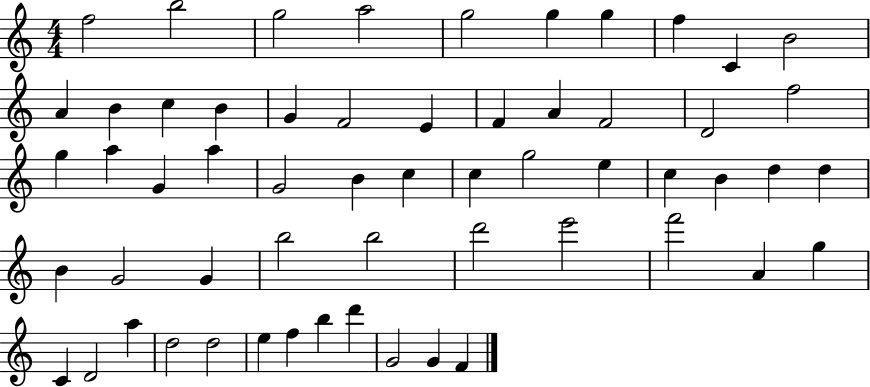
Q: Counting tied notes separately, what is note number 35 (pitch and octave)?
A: D5